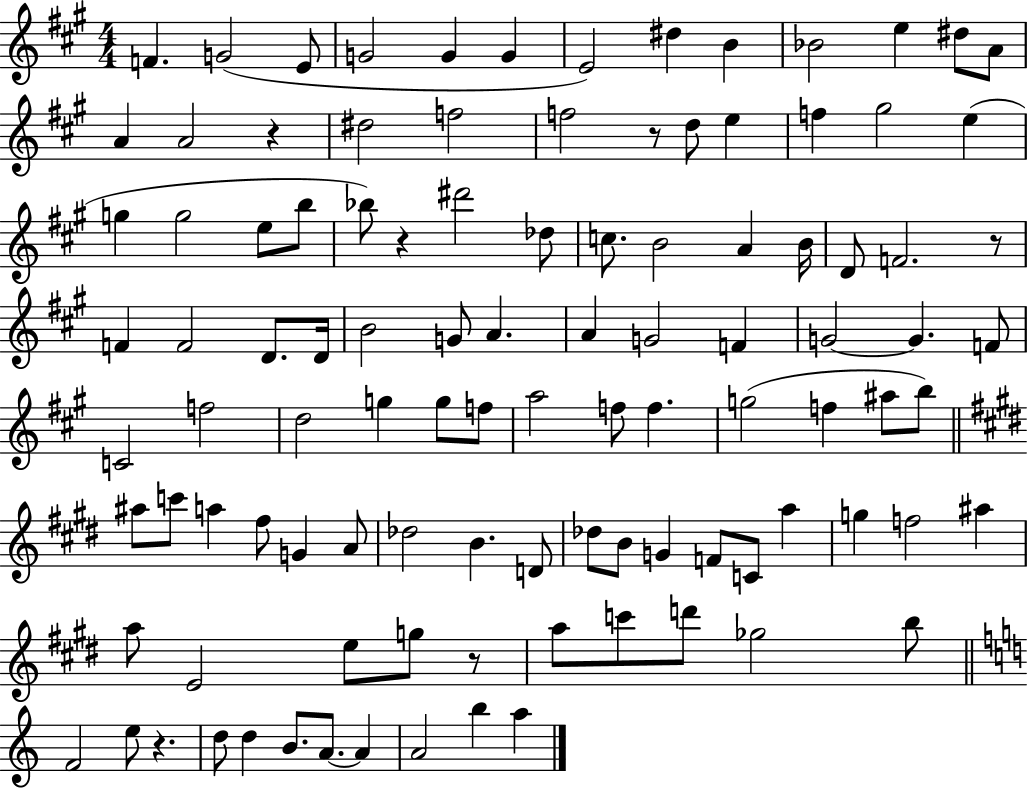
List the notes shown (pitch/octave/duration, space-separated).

F4/q. G4/h E4/e G4/h G4/q G4/q E4/h D#5/q B4/q Bb4/h E5/q D#5/e A4/e A4/q A4/h R/q D#5/h F5/h F5/h R/e D5/e E5/q F5/q G#5/h E5/q G5/q G5/h E5/e B5/e Bb5/e R/q D#6/h Db5/e C5/e. B4/h A4/q B4/s D4/e F4/h. R/e F4/q F4/h D4/e. D4/s B4/h G4/e A4/q. A4/q G4/h F4/q G4/h G4/q. F4/e C4/h F5/h D5/h G5/q G5/e F5/e A5/h F5/e F5/q. G5/h F5/q A#5/e B5/e A#5/e C6/e A5/q F#5/e G4/q A4/e Db5/h B4/q. D4/e Db5/e B4/e G4/q F4/e C4/e A5/q G5/q F5/h A#5/q A5/e E4/h E5/e G5/e R/e A5/e C6/e D6/e Gb5/h B5/e F4/h E5/e R/q. D5/e D5/q B4/e. A4/e. A4/q A4/h B5/q A5/q